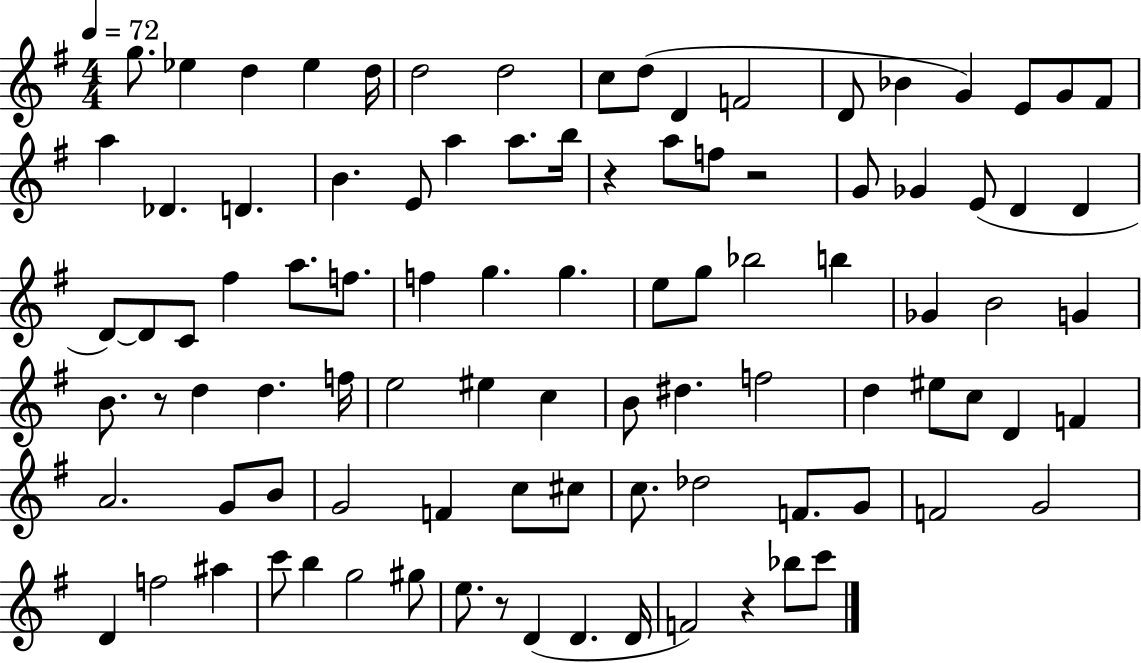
X:1
T:
M:4/4
L:1/8
Q:1/4=72
K:G
g3/2 _e2 d2 _e2 d/2 | d4 d4 | c (d D2 =F4 | D _B2 G2) E G F |
a2 _D3 =D3 | B3 E a2 a3/2 b/2 | z2 a =f z4 | G _G2 (E D2 D2 |
D-) D C f2 a3/2 =f3/2 | =f2 g3 g3 | e g _b4 =b2 | _G2 B4 =G2 |
B3/2 z d2 d3 =f/2 | e4 ^e2 c2 | B ^d3 =f4 | d2 ^e c D2 =F2 |
A6 G B | G4 =F2 c ^c | c3/2 _d4 =F3/2 G | =F4 G4 |
D2 =f4 ^a2 | c' b2 g4 ^g | e3/2 z (D2 D3 D/2 | =F4) z2 _b c' |]